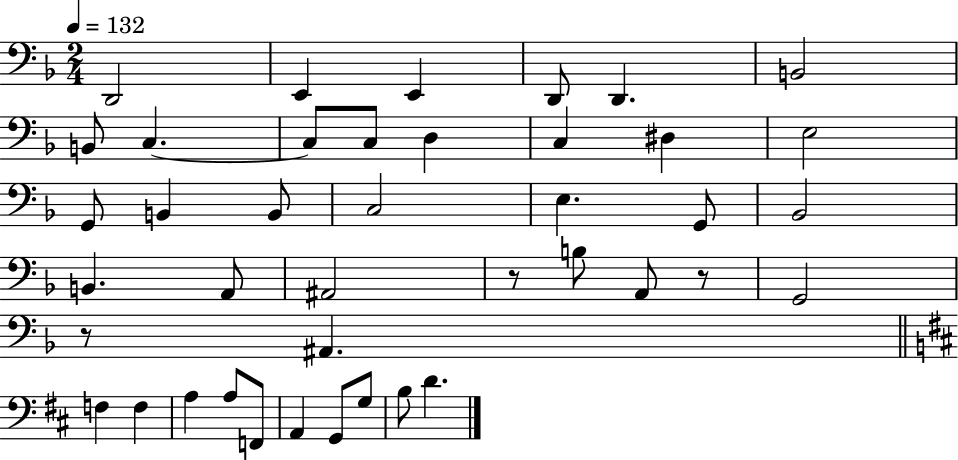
{
  \clef bass
  \numericTimeSignature
  \time 2/4
  \key f \major
  \tempo 4 = 132
  d,2 | e,4 e,4 | d,8 d,4. | b,2 | \break b,8 c4.~ | c8 c8 d4 | c4 dis4 | e2 | \break g,8 b,4 b,8 | c2 | e4. g,8 | bes,2 | \break b,4. a,8 | ais,2 | r8 b8 a,8 r8 | g,2 | \break r8 ais,4. | \bar "||" \break \key b \minor f4 f4 | a4 a8 f,8 | a,4 g,8 g8 | b8 d'4. | \break \bar "|."
}